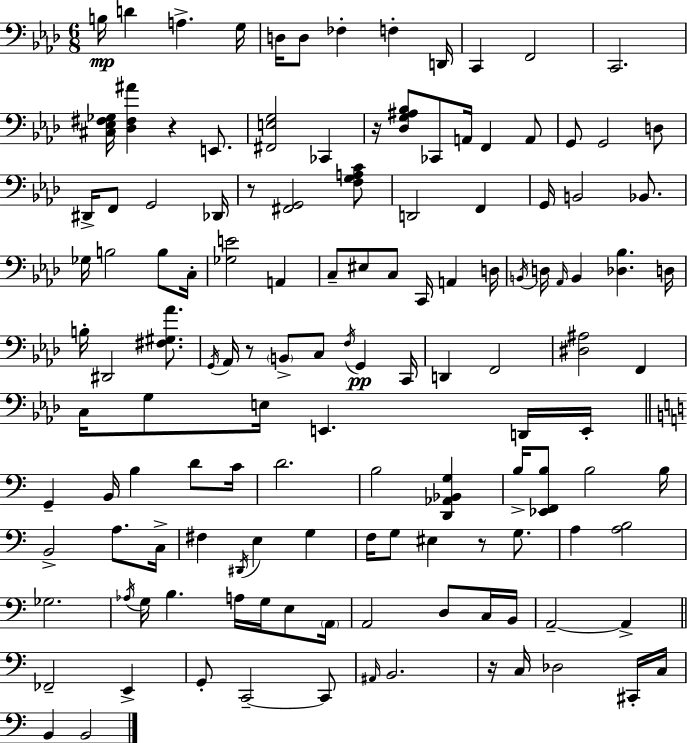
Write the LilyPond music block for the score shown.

{
  \clef bass
  \numericTimeSignature
  \time 6/8
  \key aes \major
  b16\mp d'4 a4.-> g16 | d16 d8 fes4-. f4-. d,16 | c,4 f,2 | c,2. | \break <cis ees fis ges>16 <des fis ais'>4 r4 e,8. | <fis, e g>2 ces,4 | r16 <des g ais bes>8 ces,8 a,16 f,4 a,8 | g,8 g,2 d8 | \break dis,16-> f,8 g,2 des,16 | r8 <fis, g,>2 <f g a c'>8 | d,2 f,4 | g,16 b,2 bes,8. | \break ges16 b2 b8 c16-. | <ges e'>2 a,4 | c8-- eis8 c8 c,16 a,4 d16 | \acciaccatura { b,16 } d16 \grace { aes,16 } b,4 <des bes>4. d16 | \break b16-. dis,2 <fis gis aes'>8. | \acciaccatura { g,16 } aes,16 r8 \parenthesize b,8-> c8 \acciaccatura { f16 } g,4\pp c,16 | d,4 f,2 | <dis ais>2 f,4 | \break c16 g8 e16 e,4. d,16 e,16-. | \bar "||" \break \key c \major g,4-- b,16 b4 d'8 c'16 | d'2. | b2 <d, aes, bes, g>4 | b16-> <ees, f, b>8 b2 b16 | \break b,2-> a8. c16-> | fis4 \acciaccatura { dis,16 } e4 g4 | f16 g8 eis4 r8 g8. | a4 <a b>2 | \break ges2. | \acciaccatura { aes16 } g16 b4. a16 g16 e8 \parenthesize a,16 | a,2 d8 c16 b,16 | a,2--~ a,4-> | \break \bar "||" \break \key a \minor fes,2-- e,4-> | g,8-. c,2--~ c,8 | \grace { ais,16 } b,2. | r16 c16 des2 cis,16-. c16 | \break b,4 b,2 | \bar "|."
}